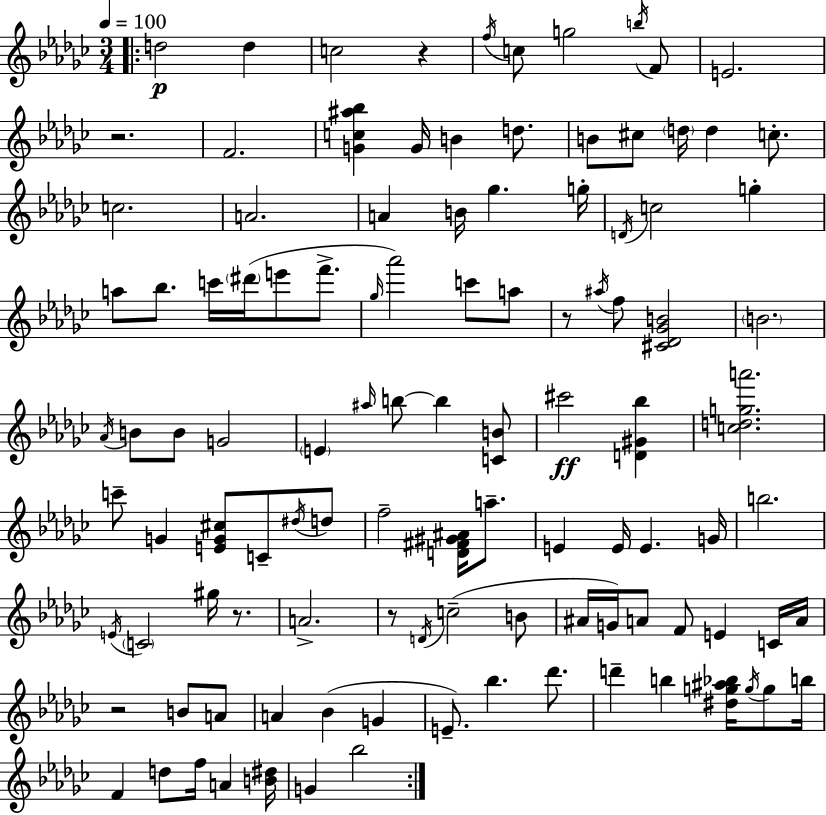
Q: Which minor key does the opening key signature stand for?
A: Eb minor